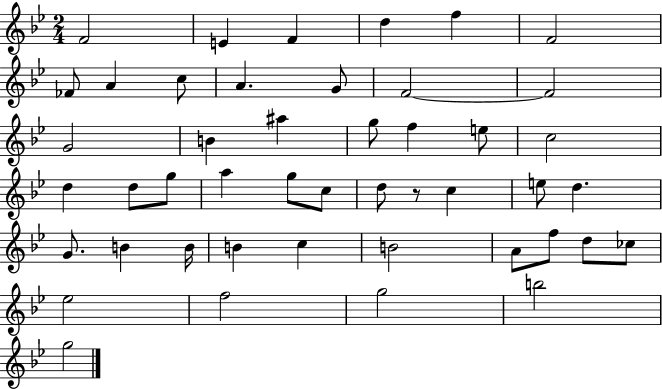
X:1
T:
M:2/4
L:1/8
K:Bb
F4 | =E2 F2 | d2 f2 | F4 |
_F A2 c | A3 G | F4- | F4 |
G4 | =B2 ^a2 | g f2 =e | c4 |
d2 d g | a2 g c | d z c2 | =e d3 |
G3/2 =B2 =B/2 | =B2 c2 | =B4 | A f d _c |
e4 | f4 | g4 | =b4 |
g4 |]